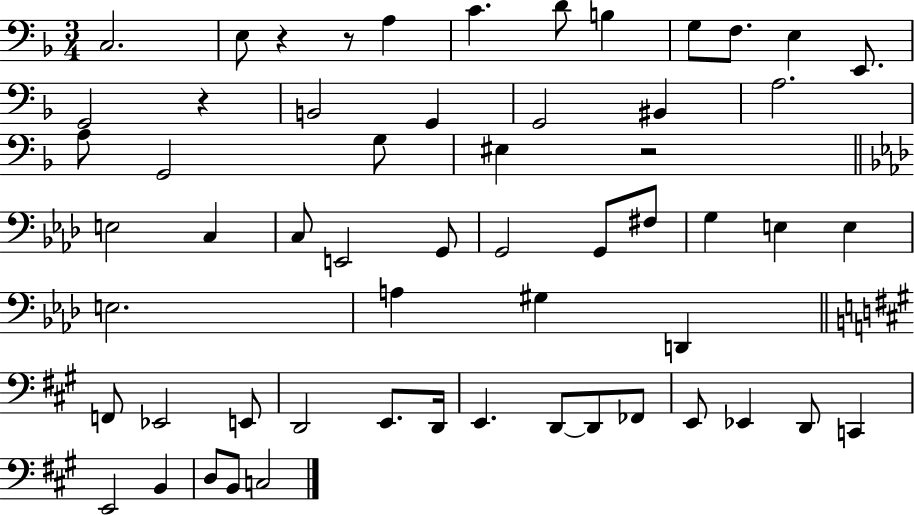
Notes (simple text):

C3/h. E3/e R/q R/e A3/q C4/q. D4/e B3/q G3/e F3/e. E3/q E2/e. G2/h R/q B2/h G2/q G2/h B#2/q A3/h. A3/e G2/h G3/e E#3/q R/h E3/h C3/q C3/e E2/h G2/e G2/h G2/e F#3/e G3/q E3/q E3/q E3/h. A3/q G#3/q D2/q F2/e Eb2/h E2/e D2/h E2/e. D2/s E2/q. D2/e D2/e Fb2/e E2/e Eb2/q D2/e C2/q E2/h B2/q D3/e B2/e C3/h